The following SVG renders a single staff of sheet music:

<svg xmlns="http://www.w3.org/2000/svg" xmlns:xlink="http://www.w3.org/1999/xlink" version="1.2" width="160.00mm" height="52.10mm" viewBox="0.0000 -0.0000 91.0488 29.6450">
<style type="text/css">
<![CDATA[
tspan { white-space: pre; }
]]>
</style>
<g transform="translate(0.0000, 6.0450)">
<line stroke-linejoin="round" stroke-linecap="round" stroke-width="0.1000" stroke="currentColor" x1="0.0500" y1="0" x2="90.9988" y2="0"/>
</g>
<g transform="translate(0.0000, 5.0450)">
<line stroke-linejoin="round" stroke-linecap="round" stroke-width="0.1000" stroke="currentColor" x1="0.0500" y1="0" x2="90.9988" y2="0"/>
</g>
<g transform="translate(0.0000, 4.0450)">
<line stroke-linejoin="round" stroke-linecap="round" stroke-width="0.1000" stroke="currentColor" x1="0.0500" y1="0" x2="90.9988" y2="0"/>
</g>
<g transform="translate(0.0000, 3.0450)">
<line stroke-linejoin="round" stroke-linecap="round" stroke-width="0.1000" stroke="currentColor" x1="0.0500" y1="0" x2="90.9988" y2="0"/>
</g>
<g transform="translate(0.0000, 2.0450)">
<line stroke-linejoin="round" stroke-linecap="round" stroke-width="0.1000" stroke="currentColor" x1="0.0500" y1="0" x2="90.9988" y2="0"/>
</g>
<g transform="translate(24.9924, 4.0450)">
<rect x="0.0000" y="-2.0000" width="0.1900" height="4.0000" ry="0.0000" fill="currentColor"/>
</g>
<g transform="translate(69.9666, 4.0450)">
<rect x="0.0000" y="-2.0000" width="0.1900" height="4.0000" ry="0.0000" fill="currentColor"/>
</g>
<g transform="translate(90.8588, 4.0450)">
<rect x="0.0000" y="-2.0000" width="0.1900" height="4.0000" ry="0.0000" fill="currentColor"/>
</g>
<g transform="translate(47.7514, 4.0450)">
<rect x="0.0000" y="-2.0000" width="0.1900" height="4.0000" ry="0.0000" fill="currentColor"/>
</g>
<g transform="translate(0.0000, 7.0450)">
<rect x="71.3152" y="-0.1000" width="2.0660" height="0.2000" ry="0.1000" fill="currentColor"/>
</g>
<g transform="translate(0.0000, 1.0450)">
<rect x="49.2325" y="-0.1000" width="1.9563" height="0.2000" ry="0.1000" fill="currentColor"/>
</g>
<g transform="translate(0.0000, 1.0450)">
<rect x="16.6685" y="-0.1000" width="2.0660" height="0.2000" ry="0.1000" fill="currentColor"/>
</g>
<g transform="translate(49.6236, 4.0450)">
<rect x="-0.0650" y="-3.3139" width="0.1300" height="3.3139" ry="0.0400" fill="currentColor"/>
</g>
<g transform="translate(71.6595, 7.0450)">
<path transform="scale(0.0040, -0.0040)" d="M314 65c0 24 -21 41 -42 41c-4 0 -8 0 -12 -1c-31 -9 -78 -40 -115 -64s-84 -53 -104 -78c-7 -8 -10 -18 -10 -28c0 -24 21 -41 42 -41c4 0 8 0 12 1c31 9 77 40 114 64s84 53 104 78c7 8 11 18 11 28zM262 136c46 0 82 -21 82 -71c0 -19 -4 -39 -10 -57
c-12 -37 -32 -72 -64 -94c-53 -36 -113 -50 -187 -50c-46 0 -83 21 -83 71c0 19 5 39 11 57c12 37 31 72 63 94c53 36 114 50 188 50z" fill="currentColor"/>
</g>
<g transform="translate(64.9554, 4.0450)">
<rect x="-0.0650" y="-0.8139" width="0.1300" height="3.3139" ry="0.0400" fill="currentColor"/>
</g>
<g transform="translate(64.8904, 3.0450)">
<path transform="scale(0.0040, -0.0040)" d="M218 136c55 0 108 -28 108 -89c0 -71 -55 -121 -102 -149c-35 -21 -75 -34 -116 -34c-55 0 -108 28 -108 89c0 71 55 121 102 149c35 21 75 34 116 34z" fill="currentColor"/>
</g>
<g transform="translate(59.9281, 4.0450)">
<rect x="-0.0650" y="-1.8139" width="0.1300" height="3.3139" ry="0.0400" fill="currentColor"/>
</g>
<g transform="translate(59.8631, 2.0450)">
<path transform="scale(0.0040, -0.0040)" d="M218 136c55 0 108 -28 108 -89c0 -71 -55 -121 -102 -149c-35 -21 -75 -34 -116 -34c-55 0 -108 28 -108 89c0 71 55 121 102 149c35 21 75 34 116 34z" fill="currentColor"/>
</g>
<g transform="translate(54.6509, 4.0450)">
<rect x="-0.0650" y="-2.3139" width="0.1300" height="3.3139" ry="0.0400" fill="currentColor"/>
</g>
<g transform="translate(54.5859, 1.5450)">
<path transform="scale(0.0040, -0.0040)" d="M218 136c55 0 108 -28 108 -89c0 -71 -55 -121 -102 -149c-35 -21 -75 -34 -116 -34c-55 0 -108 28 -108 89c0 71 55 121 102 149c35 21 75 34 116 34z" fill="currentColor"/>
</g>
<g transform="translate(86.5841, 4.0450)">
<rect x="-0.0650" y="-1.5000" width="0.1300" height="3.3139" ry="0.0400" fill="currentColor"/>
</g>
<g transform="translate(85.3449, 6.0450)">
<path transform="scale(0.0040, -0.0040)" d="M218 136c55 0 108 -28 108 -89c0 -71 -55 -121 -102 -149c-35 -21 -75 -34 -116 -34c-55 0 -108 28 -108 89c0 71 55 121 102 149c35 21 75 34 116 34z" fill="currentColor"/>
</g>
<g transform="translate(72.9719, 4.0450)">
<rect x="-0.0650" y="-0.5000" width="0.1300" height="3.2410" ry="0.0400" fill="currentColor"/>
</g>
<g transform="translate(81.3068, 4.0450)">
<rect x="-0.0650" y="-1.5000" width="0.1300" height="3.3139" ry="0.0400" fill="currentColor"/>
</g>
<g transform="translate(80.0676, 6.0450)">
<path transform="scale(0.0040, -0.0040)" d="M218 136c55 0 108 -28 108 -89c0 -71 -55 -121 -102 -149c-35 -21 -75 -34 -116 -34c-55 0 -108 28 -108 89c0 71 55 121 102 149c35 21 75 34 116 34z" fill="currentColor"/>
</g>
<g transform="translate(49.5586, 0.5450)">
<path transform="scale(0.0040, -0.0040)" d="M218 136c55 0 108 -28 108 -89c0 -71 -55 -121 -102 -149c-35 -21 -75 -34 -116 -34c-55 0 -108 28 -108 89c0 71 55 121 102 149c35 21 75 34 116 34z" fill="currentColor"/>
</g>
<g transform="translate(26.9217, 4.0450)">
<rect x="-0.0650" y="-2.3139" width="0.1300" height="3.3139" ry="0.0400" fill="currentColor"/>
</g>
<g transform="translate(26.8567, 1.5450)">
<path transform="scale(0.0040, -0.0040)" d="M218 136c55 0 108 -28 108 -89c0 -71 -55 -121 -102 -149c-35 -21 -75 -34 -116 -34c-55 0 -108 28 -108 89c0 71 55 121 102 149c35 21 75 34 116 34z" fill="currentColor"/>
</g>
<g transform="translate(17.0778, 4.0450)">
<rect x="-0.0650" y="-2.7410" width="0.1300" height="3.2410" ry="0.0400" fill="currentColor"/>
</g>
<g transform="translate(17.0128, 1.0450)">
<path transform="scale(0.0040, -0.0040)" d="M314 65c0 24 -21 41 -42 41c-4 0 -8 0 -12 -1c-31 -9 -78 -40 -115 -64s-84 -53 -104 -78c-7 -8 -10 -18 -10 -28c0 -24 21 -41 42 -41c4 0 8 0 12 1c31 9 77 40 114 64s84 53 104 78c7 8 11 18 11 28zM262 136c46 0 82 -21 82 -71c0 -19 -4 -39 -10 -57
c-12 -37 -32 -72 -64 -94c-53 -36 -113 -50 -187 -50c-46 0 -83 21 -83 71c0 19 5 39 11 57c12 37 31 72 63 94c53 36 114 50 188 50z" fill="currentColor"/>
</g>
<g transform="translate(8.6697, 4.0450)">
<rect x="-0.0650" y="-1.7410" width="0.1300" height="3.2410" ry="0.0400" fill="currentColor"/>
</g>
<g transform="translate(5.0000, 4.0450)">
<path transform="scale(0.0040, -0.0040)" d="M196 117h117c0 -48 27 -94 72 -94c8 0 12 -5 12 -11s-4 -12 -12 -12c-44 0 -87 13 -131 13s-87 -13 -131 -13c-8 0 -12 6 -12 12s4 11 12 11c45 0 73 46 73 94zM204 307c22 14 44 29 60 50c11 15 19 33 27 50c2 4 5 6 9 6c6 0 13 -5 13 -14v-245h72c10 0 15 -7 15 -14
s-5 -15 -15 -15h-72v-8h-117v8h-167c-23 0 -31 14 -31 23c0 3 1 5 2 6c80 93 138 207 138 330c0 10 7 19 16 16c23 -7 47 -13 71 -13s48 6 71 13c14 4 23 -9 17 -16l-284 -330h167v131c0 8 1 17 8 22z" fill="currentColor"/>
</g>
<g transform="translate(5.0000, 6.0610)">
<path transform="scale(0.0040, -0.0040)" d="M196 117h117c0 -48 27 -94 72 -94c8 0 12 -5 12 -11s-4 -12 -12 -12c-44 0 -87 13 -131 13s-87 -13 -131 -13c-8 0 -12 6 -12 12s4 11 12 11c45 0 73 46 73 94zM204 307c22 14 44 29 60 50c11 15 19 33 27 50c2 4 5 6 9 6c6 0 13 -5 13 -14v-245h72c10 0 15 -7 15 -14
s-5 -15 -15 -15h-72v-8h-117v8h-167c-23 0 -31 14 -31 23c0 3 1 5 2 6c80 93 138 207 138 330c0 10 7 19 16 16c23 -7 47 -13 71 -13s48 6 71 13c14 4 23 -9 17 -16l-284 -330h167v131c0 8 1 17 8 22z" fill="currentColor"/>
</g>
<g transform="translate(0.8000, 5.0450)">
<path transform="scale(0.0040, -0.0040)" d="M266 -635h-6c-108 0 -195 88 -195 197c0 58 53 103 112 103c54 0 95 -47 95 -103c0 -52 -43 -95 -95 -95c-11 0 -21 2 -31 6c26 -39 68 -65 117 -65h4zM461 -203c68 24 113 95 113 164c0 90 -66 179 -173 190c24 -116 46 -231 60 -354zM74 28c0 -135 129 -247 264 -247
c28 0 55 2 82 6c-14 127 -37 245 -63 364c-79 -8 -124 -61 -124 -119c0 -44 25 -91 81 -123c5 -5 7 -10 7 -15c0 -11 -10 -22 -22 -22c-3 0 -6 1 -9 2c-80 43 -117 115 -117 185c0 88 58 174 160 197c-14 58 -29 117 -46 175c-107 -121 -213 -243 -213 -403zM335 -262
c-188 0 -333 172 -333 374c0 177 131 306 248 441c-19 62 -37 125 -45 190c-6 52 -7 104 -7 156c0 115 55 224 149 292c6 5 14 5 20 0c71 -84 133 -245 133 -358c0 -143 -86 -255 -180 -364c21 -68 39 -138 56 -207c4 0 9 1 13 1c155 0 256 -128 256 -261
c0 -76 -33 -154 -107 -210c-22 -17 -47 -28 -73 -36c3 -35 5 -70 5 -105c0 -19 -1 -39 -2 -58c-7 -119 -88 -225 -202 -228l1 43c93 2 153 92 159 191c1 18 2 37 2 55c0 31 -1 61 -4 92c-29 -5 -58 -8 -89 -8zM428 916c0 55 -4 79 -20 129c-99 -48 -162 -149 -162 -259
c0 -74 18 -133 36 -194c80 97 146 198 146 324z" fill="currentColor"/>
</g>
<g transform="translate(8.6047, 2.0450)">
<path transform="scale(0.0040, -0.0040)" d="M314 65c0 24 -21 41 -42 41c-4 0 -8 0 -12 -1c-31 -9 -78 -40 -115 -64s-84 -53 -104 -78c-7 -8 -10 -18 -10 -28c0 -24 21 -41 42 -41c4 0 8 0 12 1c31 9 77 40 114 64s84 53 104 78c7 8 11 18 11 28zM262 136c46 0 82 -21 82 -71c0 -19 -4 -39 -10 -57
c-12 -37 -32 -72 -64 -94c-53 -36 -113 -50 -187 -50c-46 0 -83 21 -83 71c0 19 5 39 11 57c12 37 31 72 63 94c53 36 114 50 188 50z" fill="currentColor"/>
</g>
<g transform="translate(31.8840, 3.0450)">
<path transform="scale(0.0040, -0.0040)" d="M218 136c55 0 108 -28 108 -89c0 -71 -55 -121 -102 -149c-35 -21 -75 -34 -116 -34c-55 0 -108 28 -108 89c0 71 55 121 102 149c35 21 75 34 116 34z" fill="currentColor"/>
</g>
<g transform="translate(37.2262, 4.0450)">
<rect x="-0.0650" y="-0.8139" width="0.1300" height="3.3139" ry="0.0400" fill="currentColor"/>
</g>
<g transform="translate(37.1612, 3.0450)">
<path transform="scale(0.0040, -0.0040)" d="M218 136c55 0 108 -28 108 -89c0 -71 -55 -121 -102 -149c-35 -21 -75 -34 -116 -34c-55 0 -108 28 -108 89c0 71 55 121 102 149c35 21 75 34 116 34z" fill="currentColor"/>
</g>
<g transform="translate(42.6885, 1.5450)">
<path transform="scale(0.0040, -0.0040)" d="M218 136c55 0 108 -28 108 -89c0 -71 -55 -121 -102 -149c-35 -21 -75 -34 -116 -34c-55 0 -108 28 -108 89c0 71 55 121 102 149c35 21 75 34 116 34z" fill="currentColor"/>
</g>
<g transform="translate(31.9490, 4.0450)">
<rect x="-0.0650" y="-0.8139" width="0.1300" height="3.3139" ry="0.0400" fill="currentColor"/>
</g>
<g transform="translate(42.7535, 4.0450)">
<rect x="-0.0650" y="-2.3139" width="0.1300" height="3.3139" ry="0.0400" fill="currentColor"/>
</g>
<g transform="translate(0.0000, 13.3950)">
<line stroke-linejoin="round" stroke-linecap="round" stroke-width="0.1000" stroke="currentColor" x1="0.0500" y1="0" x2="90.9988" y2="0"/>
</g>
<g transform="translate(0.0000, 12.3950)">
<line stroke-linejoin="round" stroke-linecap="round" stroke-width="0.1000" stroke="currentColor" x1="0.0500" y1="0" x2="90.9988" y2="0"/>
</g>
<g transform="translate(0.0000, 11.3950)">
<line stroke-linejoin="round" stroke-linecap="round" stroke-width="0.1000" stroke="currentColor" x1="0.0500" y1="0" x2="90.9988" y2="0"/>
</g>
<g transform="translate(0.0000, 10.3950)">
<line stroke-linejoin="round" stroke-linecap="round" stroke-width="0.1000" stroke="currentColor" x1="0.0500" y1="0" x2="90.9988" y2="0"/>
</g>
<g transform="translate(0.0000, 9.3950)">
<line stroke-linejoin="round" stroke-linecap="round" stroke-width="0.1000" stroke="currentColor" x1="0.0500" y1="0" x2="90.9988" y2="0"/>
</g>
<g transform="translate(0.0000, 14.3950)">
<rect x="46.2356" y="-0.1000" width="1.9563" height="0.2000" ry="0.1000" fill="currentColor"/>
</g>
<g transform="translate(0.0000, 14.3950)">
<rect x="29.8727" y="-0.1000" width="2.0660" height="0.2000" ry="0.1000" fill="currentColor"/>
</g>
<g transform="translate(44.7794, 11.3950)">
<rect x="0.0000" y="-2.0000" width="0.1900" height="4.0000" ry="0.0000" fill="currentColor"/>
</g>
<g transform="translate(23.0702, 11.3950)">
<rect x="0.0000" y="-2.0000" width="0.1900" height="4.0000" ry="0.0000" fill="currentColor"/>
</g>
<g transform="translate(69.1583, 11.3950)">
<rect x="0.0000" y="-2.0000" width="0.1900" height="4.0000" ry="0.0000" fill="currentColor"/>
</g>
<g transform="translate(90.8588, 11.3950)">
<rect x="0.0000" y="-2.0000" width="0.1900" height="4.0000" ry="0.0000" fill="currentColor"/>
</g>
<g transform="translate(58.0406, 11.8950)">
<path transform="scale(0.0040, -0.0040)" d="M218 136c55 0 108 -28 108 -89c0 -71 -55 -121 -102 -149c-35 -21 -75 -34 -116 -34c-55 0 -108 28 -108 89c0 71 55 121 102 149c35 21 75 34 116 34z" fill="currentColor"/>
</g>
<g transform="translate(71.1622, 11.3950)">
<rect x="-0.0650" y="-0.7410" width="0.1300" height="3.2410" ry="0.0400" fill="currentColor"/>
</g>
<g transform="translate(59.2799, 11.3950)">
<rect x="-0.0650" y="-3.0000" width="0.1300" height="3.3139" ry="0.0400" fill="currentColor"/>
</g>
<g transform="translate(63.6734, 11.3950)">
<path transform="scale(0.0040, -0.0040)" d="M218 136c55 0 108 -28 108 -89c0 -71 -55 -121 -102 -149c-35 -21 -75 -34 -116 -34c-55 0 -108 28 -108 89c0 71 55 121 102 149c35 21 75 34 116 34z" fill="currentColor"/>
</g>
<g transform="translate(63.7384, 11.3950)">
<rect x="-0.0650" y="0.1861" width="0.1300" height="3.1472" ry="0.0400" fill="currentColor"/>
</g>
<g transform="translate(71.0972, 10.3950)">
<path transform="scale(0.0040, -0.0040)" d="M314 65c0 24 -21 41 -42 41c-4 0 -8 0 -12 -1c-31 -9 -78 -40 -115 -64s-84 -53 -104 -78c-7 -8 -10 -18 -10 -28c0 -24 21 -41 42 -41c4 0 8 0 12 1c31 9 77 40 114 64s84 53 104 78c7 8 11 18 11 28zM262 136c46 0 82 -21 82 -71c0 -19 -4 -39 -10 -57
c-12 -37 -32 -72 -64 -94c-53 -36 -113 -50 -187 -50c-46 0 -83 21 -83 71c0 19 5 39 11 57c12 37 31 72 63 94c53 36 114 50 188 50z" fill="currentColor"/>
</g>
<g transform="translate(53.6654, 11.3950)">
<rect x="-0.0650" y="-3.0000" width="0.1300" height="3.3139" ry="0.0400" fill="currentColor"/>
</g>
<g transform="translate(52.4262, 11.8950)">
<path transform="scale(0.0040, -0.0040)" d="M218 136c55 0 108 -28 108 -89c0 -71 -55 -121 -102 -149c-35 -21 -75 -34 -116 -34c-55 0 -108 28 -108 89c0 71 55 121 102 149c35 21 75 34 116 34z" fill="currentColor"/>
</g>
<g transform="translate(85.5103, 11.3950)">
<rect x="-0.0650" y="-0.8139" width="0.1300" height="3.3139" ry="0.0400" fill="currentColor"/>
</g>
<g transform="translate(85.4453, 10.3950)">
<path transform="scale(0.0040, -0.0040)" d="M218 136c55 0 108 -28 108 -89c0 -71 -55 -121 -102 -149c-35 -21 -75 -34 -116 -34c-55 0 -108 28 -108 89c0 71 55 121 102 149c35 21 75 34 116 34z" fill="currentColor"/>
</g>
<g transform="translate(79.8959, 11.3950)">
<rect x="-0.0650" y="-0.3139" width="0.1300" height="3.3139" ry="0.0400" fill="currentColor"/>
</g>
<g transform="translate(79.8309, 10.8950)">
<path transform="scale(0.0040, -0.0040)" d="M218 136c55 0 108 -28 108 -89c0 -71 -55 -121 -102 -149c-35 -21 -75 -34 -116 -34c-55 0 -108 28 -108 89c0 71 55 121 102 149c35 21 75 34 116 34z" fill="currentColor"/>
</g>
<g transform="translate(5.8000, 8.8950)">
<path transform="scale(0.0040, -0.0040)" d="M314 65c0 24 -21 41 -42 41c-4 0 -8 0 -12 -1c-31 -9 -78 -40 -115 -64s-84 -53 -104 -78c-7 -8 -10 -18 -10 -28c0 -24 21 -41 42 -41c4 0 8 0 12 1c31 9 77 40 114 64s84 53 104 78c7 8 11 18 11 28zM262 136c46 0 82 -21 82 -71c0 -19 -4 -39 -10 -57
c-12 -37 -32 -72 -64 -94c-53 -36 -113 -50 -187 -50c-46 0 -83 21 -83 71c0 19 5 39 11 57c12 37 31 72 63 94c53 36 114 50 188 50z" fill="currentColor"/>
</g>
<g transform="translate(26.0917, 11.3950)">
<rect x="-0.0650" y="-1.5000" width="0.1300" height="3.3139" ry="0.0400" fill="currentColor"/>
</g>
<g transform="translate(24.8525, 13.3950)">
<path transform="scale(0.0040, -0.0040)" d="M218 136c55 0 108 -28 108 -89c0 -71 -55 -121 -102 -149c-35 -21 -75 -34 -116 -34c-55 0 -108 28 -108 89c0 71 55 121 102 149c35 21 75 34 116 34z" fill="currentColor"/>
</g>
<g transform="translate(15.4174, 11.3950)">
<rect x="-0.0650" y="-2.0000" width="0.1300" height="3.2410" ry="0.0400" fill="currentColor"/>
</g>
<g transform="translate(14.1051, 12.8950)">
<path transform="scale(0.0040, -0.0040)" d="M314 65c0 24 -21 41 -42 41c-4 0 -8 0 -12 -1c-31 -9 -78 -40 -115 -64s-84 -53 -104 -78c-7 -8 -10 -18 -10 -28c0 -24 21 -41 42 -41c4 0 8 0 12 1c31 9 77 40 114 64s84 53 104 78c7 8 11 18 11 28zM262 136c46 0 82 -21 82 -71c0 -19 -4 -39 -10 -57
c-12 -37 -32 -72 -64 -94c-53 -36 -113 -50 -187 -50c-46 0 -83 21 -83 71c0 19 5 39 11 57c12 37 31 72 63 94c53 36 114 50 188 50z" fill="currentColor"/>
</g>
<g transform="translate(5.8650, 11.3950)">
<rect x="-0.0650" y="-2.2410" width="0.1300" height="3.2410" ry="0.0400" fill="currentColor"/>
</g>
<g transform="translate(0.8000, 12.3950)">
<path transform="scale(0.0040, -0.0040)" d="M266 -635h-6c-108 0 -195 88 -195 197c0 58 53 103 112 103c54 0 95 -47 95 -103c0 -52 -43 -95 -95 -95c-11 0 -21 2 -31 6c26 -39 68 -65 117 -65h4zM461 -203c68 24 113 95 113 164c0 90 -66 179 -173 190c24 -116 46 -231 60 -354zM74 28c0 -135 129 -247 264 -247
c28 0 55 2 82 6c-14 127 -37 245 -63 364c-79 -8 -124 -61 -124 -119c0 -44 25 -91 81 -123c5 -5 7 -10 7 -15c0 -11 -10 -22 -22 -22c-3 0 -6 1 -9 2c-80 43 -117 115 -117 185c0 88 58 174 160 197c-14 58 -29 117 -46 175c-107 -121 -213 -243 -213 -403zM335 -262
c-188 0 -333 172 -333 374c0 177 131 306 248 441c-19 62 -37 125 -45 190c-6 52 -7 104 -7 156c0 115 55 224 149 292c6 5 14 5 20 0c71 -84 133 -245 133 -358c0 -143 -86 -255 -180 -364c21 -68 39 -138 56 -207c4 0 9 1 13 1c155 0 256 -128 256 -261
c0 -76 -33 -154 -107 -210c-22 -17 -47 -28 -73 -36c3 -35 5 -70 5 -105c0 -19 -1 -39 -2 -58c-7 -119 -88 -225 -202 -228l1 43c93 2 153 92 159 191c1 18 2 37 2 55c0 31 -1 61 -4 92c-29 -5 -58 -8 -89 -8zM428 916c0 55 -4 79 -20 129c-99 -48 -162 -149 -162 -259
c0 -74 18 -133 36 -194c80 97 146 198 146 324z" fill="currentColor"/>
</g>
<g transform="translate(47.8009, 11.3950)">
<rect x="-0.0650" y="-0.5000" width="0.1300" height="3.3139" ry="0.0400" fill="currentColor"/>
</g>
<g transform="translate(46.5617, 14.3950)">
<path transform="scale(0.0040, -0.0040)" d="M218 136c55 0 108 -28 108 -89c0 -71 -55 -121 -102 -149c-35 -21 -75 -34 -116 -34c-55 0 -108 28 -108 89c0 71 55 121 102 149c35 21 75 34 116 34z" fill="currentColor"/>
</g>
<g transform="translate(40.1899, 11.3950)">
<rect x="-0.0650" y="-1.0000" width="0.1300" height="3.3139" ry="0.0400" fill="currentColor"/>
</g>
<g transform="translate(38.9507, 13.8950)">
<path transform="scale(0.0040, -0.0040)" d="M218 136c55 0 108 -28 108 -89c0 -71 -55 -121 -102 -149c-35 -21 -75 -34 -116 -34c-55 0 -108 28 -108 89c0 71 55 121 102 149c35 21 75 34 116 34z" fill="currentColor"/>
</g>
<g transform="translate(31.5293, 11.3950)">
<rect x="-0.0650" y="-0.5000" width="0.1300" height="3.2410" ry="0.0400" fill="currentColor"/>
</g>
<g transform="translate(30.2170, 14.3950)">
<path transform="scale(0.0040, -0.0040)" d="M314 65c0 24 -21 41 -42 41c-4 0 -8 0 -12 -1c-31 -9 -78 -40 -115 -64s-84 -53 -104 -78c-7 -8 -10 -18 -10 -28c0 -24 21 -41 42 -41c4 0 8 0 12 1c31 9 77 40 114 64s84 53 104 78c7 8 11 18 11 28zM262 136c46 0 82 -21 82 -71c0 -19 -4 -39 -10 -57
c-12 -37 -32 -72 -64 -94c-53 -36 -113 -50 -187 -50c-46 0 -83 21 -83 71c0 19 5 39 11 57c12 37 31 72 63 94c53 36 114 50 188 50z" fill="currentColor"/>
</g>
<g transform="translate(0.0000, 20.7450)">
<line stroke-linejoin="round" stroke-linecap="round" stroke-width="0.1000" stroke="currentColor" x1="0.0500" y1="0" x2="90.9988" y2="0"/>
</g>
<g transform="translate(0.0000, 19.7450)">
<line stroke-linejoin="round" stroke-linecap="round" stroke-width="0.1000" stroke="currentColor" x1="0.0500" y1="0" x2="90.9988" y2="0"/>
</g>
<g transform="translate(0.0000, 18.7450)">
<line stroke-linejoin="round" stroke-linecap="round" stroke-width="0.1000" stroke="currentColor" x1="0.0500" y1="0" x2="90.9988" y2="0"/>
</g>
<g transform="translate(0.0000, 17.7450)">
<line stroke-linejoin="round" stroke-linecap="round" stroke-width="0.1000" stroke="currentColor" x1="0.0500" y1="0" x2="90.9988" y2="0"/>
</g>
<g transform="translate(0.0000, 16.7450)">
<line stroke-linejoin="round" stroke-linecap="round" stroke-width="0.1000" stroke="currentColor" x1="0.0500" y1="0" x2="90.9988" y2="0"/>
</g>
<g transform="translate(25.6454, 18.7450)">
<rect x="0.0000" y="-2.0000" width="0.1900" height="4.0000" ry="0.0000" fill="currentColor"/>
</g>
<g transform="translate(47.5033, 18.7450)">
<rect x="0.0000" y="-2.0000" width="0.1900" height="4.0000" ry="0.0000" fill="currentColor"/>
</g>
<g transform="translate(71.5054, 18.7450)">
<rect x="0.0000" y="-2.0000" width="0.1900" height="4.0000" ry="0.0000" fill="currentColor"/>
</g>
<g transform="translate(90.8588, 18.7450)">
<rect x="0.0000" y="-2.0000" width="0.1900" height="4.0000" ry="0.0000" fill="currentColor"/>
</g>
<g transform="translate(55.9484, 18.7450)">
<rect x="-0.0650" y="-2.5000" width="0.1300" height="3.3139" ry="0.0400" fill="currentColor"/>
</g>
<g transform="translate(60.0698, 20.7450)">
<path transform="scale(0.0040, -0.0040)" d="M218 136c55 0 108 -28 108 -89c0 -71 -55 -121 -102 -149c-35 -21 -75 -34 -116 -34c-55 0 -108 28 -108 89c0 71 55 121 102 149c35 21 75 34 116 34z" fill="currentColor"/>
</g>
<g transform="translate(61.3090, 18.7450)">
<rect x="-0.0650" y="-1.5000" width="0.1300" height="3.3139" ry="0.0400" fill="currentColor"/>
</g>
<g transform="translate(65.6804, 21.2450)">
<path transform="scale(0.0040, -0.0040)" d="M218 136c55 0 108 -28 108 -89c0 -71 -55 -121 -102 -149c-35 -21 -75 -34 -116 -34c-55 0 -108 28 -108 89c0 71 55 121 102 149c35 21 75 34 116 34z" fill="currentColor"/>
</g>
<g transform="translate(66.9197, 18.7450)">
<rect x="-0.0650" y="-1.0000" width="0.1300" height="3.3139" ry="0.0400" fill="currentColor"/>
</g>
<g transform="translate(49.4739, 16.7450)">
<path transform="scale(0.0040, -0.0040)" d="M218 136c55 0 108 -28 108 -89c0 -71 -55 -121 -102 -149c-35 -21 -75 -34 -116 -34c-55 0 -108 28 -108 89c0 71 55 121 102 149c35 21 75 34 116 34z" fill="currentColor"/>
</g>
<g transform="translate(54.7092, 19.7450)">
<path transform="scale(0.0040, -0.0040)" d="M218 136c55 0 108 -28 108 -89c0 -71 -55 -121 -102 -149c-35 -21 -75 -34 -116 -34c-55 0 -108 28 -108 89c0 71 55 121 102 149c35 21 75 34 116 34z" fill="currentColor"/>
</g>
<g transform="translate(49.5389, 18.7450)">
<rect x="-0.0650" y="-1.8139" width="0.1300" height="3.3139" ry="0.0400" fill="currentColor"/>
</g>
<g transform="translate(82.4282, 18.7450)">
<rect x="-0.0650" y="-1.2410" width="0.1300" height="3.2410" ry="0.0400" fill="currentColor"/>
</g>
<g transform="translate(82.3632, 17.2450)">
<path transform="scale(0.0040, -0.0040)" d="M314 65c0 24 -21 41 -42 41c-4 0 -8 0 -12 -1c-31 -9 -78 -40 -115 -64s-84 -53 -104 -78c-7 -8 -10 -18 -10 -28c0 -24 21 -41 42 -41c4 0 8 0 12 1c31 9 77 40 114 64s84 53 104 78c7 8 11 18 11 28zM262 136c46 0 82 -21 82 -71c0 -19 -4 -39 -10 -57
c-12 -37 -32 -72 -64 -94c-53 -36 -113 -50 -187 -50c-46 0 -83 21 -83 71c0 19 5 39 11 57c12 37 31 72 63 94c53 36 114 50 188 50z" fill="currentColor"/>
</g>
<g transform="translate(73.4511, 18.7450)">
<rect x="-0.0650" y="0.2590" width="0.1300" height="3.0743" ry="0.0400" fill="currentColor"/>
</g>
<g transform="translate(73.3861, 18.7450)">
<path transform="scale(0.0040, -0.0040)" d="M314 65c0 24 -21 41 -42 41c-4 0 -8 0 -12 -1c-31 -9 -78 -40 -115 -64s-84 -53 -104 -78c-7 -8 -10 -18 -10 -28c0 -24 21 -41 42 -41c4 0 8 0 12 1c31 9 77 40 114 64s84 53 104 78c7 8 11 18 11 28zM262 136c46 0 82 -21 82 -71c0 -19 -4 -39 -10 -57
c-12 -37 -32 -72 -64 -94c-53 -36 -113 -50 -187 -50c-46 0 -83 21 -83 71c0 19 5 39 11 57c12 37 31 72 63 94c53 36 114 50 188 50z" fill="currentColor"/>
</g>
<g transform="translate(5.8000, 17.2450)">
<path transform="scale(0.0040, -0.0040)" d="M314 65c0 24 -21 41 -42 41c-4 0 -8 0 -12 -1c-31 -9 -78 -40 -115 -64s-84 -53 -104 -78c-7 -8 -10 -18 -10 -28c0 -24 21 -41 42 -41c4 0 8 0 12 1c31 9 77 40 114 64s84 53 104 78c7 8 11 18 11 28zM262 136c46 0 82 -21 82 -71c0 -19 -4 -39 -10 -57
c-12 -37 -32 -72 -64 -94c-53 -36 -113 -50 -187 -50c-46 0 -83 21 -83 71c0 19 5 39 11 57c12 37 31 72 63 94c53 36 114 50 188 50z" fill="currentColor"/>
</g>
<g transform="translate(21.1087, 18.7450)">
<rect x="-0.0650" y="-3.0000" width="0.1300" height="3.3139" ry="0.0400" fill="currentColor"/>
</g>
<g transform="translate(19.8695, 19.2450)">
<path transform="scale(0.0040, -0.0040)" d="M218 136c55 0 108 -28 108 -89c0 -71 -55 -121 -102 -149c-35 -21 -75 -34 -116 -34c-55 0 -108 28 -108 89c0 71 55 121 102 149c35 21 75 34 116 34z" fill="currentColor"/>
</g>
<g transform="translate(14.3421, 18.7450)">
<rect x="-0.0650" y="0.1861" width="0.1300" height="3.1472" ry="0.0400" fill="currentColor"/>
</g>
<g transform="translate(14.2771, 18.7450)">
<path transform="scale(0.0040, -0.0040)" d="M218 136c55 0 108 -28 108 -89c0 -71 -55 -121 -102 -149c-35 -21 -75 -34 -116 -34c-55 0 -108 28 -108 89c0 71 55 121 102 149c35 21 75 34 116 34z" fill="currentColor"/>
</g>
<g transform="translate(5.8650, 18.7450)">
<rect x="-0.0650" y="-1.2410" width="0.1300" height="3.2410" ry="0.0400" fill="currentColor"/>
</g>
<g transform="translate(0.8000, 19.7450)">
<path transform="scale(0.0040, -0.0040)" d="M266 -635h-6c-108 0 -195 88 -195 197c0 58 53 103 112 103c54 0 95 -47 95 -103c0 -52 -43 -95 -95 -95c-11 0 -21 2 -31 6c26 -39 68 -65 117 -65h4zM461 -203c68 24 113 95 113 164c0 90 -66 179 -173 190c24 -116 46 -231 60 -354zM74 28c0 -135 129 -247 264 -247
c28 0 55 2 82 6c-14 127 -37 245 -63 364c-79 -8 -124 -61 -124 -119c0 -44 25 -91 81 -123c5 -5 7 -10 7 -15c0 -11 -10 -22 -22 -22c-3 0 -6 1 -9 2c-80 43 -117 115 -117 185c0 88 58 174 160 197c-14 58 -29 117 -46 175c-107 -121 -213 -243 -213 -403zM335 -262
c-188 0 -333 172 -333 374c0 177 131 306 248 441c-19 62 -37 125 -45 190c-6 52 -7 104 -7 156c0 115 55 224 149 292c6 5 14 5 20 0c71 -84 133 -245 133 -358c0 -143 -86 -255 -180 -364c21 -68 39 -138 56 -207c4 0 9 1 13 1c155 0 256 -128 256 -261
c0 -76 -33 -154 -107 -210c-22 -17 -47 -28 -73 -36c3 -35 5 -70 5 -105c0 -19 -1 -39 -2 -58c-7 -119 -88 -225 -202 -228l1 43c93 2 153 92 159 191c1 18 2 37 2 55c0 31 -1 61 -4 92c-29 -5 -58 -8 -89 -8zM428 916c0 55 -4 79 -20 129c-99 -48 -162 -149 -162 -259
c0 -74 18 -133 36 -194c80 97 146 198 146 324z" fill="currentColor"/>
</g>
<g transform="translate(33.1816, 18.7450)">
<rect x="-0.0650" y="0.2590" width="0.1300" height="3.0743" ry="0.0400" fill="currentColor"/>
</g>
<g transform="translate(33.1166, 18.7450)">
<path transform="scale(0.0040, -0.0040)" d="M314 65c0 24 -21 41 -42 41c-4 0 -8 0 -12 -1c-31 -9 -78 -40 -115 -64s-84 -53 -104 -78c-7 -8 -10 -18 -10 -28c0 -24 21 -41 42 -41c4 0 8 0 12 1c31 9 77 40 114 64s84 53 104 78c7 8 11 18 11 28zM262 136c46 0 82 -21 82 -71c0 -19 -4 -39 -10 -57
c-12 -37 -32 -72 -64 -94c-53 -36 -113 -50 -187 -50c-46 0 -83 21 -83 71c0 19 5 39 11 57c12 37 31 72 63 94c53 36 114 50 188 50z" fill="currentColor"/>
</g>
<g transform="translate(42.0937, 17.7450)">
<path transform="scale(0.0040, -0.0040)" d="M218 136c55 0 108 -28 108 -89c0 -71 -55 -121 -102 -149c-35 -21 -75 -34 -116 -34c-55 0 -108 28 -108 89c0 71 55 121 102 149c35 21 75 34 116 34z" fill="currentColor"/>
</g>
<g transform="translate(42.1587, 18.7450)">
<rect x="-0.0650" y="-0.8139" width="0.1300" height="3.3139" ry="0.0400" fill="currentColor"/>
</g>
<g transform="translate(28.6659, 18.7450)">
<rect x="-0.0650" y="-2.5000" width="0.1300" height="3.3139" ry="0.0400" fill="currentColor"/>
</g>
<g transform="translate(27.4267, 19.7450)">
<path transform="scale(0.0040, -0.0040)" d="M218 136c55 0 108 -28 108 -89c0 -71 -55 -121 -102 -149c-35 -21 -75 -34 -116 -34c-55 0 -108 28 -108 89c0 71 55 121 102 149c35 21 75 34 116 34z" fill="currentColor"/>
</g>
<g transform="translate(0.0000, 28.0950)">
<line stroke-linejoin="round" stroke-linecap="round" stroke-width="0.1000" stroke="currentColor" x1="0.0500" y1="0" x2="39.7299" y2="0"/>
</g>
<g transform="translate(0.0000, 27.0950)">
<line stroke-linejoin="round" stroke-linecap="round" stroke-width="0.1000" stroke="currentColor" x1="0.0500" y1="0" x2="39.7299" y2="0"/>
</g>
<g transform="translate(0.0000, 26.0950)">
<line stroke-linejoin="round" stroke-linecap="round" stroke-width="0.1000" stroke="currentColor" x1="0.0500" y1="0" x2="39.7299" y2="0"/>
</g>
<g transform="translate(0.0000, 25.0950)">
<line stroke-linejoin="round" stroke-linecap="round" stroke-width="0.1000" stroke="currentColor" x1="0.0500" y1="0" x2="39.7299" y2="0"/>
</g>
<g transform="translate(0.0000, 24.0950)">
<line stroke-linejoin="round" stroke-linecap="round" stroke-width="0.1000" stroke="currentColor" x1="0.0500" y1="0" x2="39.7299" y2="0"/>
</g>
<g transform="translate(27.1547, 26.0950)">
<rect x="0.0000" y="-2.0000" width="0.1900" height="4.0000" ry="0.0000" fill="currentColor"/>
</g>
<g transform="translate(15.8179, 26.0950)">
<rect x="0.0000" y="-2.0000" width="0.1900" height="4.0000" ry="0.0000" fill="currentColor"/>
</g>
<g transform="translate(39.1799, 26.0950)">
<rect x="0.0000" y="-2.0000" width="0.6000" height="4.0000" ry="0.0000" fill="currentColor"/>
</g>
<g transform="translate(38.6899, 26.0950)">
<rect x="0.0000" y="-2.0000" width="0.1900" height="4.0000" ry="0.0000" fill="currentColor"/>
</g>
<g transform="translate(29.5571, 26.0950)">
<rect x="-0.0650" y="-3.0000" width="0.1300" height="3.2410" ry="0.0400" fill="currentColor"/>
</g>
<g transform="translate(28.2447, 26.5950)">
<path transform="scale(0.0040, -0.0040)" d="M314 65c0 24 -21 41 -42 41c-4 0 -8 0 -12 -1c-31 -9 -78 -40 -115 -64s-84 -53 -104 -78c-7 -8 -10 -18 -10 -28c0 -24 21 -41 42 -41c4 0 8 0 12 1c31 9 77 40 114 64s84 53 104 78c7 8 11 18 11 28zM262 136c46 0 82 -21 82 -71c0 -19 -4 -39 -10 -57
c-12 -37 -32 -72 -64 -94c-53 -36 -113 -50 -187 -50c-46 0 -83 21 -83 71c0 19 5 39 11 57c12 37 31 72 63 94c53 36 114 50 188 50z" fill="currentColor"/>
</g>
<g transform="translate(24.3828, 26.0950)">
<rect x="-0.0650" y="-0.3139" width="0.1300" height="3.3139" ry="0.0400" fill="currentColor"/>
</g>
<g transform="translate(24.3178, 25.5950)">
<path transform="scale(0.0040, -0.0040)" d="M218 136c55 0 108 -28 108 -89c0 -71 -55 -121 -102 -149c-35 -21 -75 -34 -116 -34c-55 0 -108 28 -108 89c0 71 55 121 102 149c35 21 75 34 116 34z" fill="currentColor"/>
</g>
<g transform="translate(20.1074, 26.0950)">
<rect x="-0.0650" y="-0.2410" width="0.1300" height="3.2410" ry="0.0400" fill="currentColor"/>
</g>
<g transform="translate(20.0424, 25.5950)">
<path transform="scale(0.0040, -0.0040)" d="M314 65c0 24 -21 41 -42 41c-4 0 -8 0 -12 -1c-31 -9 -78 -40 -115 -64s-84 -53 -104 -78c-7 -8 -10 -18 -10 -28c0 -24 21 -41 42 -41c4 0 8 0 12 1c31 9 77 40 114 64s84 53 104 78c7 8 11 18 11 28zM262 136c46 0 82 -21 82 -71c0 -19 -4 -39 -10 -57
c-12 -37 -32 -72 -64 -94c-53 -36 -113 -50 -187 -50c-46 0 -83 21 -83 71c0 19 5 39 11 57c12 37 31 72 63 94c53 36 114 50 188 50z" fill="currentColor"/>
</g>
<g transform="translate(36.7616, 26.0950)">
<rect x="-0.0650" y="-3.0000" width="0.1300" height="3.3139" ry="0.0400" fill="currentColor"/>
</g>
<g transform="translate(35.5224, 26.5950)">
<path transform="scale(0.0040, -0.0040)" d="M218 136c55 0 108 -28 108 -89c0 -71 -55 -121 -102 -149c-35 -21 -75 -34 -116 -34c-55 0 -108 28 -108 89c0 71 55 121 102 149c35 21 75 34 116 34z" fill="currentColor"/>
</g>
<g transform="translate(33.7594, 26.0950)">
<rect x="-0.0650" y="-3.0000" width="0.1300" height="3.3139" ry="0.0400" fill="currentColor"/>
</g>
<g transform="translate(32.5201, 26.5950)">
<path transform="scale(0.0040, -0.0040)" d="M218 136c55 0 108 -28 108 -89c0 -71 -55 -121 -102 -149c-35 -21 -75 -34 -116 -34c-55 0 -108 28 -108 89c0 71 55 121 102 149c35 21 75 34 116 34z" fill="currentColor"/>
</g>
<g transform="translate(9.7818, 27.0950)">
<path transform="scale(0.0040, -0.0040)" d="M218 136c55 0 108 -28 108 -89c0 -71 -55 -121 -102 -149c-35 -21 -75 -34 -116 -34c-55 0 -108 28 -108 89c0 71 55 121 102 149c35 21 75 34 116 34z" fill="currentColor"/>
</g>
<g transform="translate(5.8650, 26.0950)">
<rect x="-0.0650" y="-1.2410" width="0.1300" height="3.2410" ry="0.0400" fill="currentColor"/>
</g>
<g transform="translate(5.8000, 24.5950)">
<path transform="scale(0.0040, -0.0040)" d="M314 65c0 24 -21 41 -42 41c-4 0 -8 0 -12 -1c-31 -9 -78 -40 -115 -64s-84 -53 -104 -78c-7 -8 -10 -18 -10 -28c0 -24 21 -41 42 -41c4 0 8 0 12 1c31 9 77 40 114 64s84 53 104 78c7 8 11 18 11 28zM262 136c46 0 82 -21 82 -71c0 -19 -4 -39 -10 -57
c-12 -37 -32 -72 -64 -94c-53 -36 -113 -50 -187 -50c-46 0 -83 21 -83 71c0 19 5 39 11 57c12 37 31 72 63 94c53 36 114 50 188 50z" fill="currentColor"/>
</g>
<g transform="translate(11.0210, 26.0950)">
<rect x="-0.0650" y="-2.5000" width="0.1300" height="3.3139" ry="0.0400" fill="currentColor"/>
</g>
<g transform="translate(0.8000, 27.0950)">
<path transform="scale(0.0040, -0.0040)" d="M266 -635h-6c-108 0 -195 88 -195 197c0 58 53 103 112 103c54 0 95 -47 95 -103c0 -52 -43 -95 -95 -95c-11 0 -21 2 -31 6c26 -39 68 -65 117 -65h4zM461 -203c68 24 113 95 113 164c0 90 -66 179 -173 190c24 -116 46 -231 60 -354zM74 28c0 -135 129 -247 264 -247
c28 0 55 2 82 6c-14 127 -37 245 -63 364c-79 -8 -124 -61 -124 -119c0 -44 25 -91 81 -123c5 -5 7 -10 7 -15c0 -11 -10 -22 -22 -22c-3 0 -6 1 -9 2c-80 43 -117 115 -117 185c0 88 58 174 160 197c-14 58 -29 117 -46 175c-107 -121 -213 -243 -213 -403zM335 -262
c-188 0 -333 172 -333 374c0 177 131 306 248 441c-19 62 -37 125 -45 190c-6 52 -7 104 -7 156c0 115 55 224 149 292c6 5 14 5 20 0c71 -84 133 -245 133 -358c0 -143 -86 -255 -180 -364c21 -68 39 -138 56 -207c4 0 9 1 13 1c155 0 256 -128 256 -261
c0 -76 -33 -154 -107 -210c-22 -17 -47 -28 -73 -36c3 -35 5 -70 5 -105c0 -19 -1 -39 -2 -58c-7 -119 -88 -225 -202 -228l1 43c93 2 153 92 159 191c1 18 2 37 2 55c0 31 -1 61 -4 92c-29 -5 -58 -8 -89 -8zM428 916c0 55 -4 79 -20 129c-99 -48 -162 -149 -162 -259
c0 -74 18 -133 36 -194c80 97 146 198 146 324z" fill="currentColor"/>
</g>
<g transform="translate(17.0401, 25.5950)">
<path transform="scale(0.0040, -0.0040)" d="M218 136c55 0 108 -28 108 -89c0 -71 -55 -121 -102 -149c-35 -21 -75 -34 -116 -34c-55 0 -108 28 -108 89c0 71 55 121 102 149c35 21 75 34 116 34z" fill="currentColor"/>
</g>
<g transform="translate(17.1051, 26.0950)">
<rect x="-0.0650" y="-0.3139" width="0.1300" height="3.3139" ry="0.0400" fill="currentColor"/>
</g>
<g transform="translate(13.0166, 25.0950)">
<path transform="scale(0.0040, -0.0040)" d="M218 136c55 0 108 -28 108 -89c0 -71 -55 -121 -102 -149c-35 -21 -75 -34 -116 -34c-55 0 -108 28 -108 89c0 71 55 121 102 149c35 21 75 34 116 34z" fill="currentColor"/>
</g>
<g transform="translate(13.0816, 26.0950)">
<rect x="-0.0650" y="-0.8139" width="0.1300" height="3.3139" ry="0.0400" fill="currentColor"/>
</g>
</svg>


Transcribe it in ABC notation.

X:1
T:
M:4/4
L:1/8
K:C
f4 a4 | g2 d2 d2 g2 | b2 g2 f2 d2 | C4 E2 E2 |
g4 F4 | E2 C4 D2 | C2 A2 A2 B2 | d4 c2 d2 |
e4 B2 A2 | G2 B4 d2 | f2 G2 E2 D2 | B4 e4 |
e4 G2 d2 | c2 c4 c2 | A4 A2 A2 |]